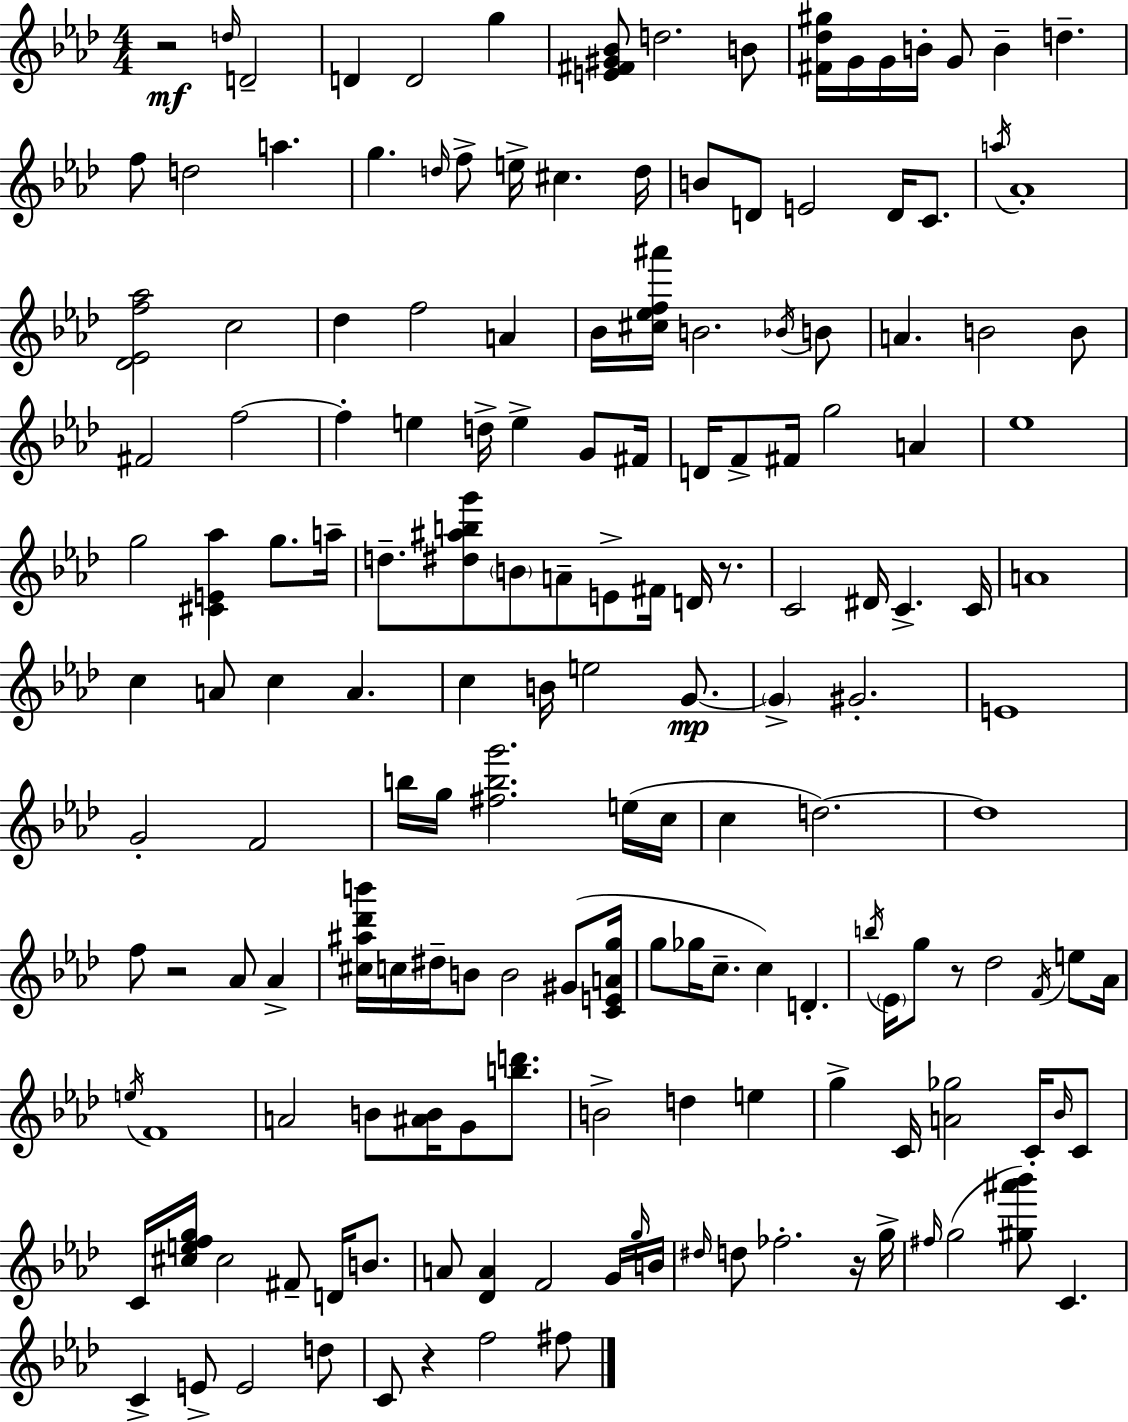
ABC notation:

X:1
T:
M:4/4
L:1/8
K:Fm
!mf!z4 {=d/2} !tenuto!=D4 | =D2 =D4 g2 | [=E^F^GB] =d6 =B | [^Fd^g]/2 =G/2 =G/2 .=B/2 =G !tenuto!=B2 !tenuto!=d3 |
f =d4 =a3 | g3 {=d/2} !accent!f !accent!=e/2 ^c3 =d/2 | =B =D =E4 =D/2 C3/2 | {/=a/2} ._A8 |
[DEfa]4 c4 | d2 f4 =A2 | B/2 [^cef^a']/2 =B6 {/_B/2} =B | =A3 =B4 =B |
^F4 =f4- | .f2 =e2 !accent!=d/2 !accent!=e2 G ^F/2 | =D/2 !accent!F ^F/2 g4 =A2 | e8 |
g4 [^C=Ea]2 g3/2 !tenuto!=a/2 | !tenuto!=d3/2 [^d^a=bg'] =B !tenuto!=A !accent!=E ^F/2 =D/2 z3/2 | C4 ^D/2 !accent!C3 C/2 | =A8 |
c2 =A c2 =A3 | c2 =B/2 =e4 !mp!G3/2- | !accent!G2 .^G6 | =E8 |
.G4 F4 | =b/2 g/2 [^f=bg']6 (=e/2 c/2 | c2 =d6-) | =d8 |
f z4 A !accent!A2 | [^c^ad'=b']/2 =c/2 !tenuto!^d/2 =B =B4 (^G [=C=E=A=g]/2 | g _g/2 !tenuto!c3/2 c2) .=D3 | {/=b/2} E/2 g z d4 {/F/2} =e A/2 |
{/=e/2} F8 | =A4 =B [^A=B]/2 G [=b=d']3/2 | !accent!=B4 =d2 =e2 | !accent!g2 C/2 [=A_g]4 .C/2 {B/2} C |
C/2 [^c=efg]/2 ^c4 !tenuto!^F =D/2 =B3/2 | =A [D=A]2 F4 G/2 {g/2} =B/2 | {^d/2} =d ._f6 z/2 !accent!g/2 | {^f/2} (g4 [^g^a'b']) C3 |
!accent!C2 !accent!=E =E4 =d | C z2 f4 ^f |]